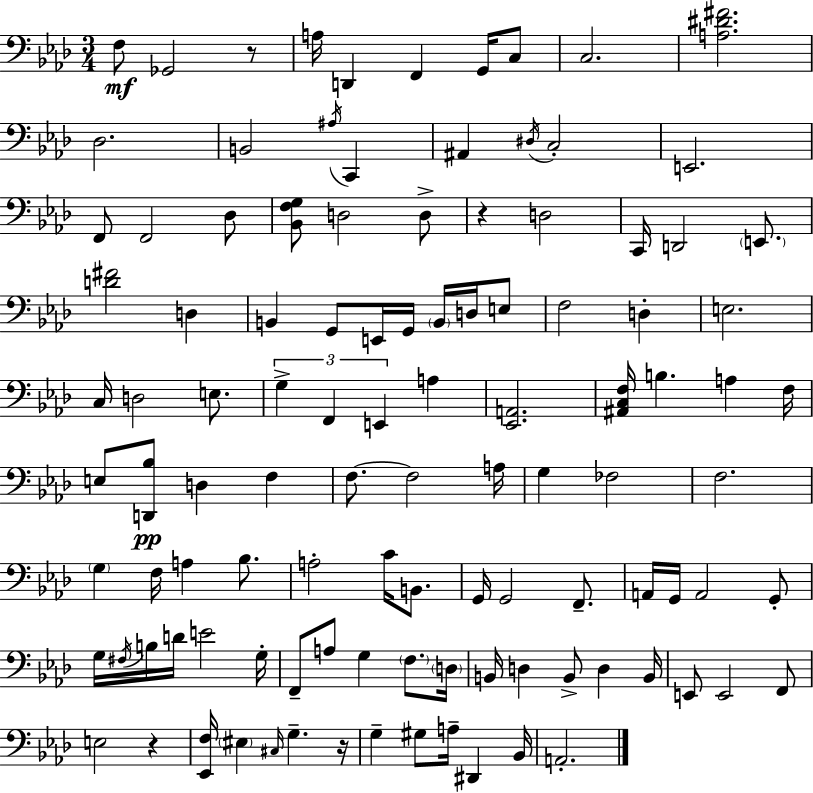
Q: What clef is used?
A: bass